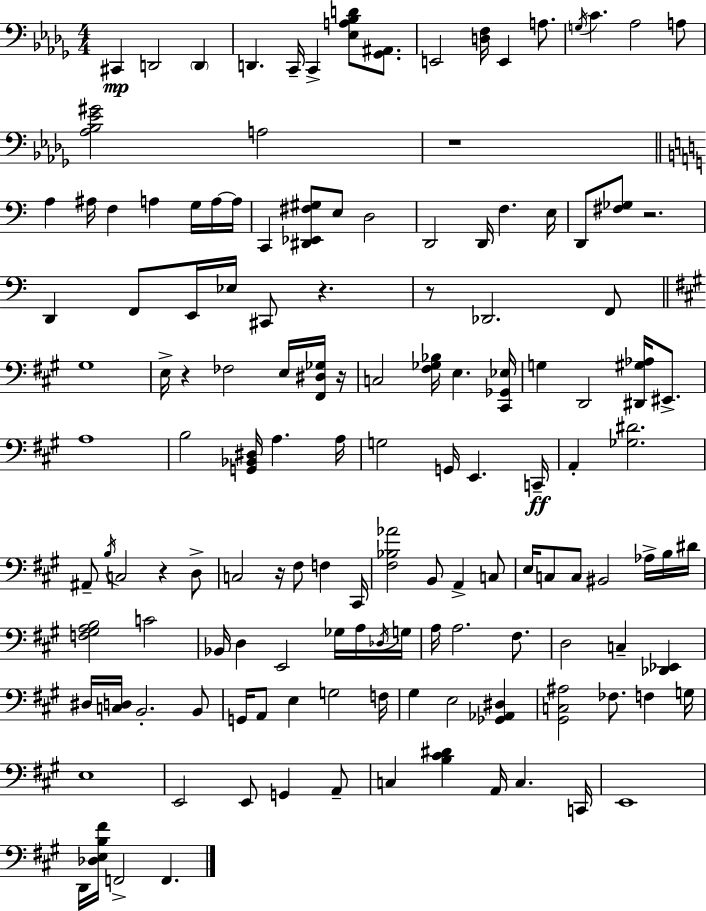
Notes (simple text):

C#2/q D2/h D2/q D2/q. C2/s C2/q [Eb3,A3,Bb3,D4]/e [Gb2,A#2]/e. E2/h [D3,F3]/s E2/q A3/e. {G3/s} C4/q. Ab3/h A3/e [Ab3,Bb3,Eb4,G#4]/h A3/h R/w A3/q A#3/s F3/q A3/q G3/s A3/s A3/s C2/q [D#2,Eb2,F#3,G#3]/e E3/e D3/h D2/h D2/s F3/q. E3/s D2/e [F#3,Gb3]/e R/h. D2/q F2/e E2/s Eb3/s C#2/e R/q. R/e Db2/h. F2/e G#3/w E3/s R/q Fb3/h E3/s [F#2,D#3,Gb3]/s R/s C3/h [F#3,Gb3,Bb3]/s E3/q. [C#2,Gb2,Eb3]/s G3/q D2/h [D#2,G#3,Ab3]/s E#2/e. A3/w B3/h [G2,Bb2,D#3]/s A3/q. A3/s G3/h G2/s E2/q. C2/s A2/q [Gb3,D#4]/h. A#2/e {B3/s} C3/h R/q D3/e C3/h R/s F#3/e F3/q C#2/s [F#3,Bb3,Ab4]/h B2/e A2/q C3/e E3/s C3/e C3/e B#2/h Ab3/s B3/s D#4/s [F3,G#3,A3,B3]/h C4/h Bb2/s D3/q E2/h Gb3/s A3/s {Db3/s} G3/s A3/s A3/h. F#3/e. D3/h C3/q [Db2,Eb2]/q D#3/s [C3,D3]/s B2/h. B2/e G2/s A2/e E3/q G3/h F3/s G#3/q E3/h [Gb2,Ab2,D#3]/q [G#2,C3,A#3]/h Fb3/e. F3/q G3/s E3/w E2/h E2/e G2/q A2/e C3/q [B3,C#4,D#4]/q A2/s C3/q. C2/s E2/w D2/s [Db3,E3,B3,F#4]/s F2/h F2/q.